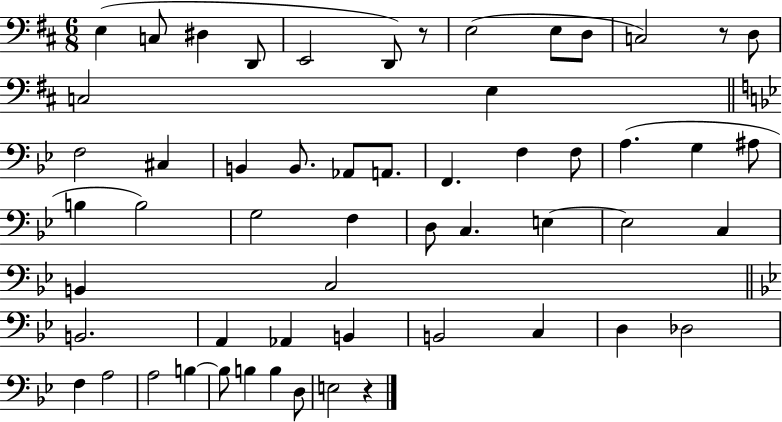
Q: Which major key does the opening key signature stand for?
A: D major